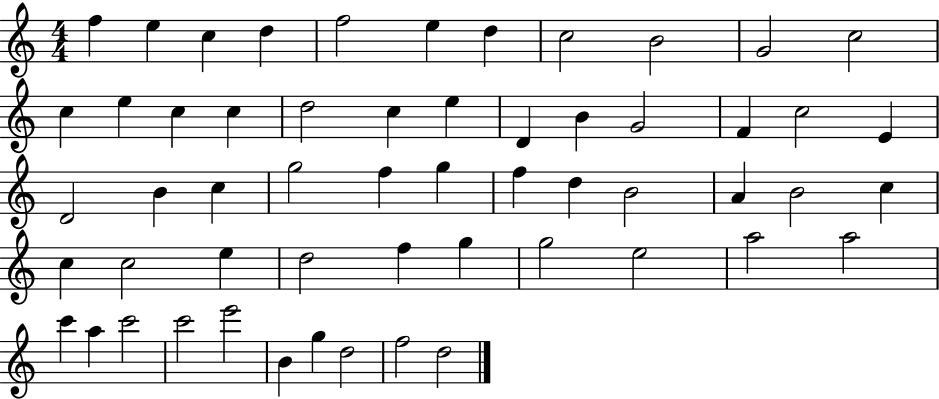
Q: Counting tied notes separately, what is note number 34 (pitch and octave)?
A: A4